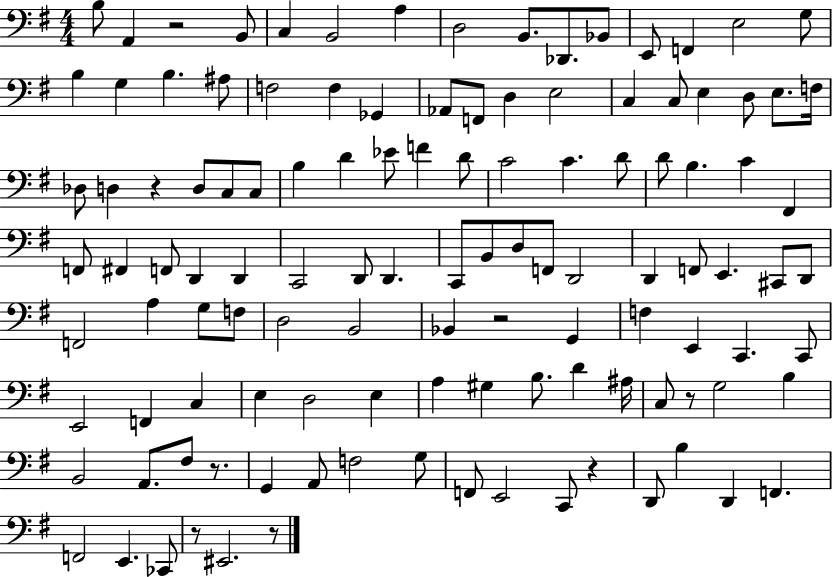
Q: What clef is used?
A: bass